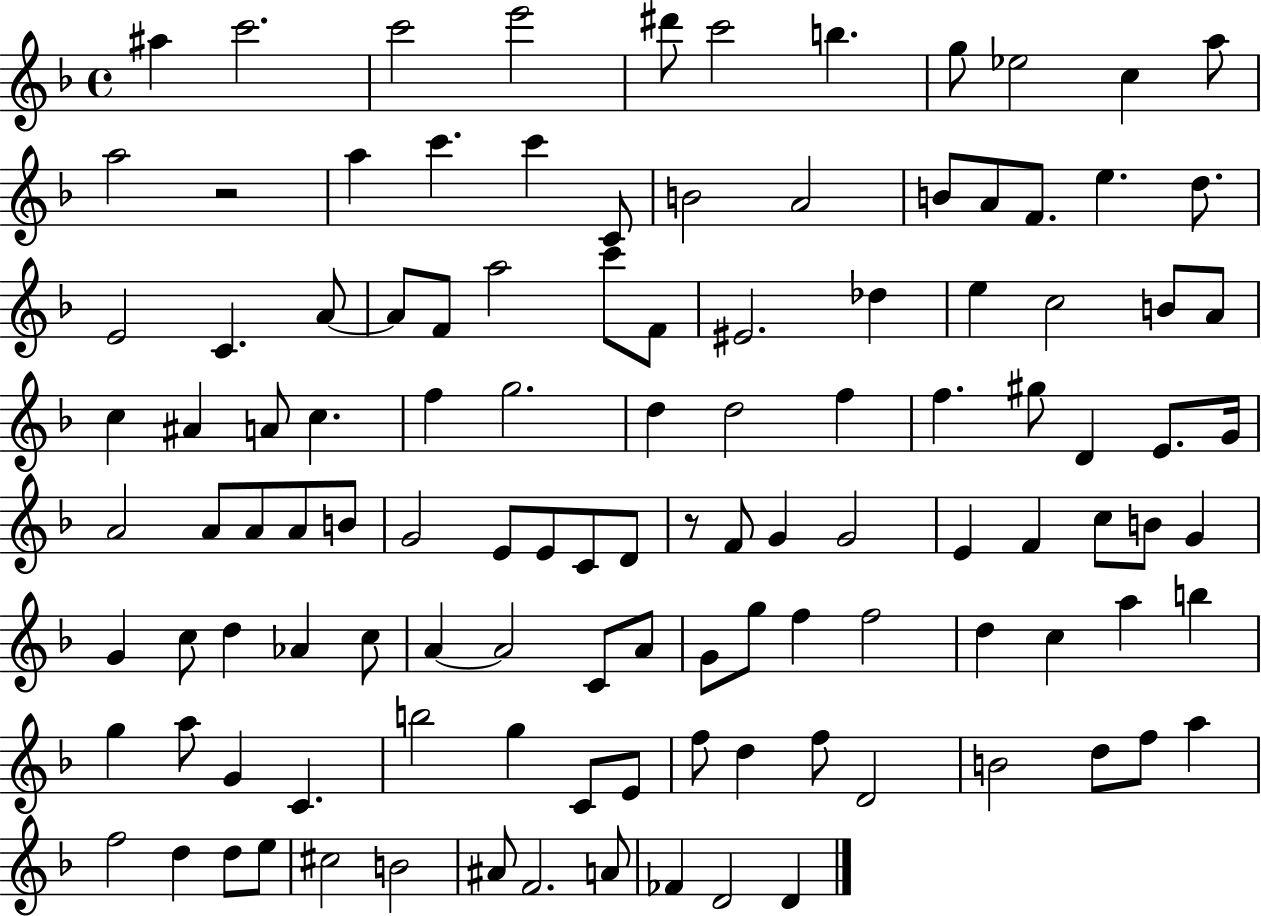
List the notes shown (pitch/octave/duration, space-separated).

A#5/q C6/h. C6/h E6/h D#6/e C6/h B5/q. G5/e Eb5/h C5/q A5/e A5/h R/h A5/q C6/q. C6/q C4/e B4/h A4/h B4/e A4/e F4/e. E5/q. D5/e. E4/h C4/q. A4/e A4/e F4/e A5/h C6/e F4/e E#4/h. Db5/q E5/q C5/h B4/e A4/e C5/q A#4/q A4/e C5/q. F5/q G5/h. D5/q D5/h F5/q F5/q. G#5/e D4/q E4/e. G4/s A4/h A4/e A4/e A4/e B4/e G4/h E4/e E4/e C4/e D4/e R/e F4/e G4/q G4/h E4/q F4/q C5/e B4/e G4/q G4/q C5/e D5/q Ab4/q C5/e A4/q A4/h C4/e A4/e G4/e G5/e F5/q F5/h D5/q C5/q A5/q B5/q G5/q A5/e G4/q C4/q. B5/h G5/q C4/e E4/e F5/e D5/q F5/e D4/h B4/h D5/e F5/e A5/q F5/h D5/q D5/e E5/e C#5/h B4/h A#4/e F4/h. A4/e Fb4/q D4/h D4/q